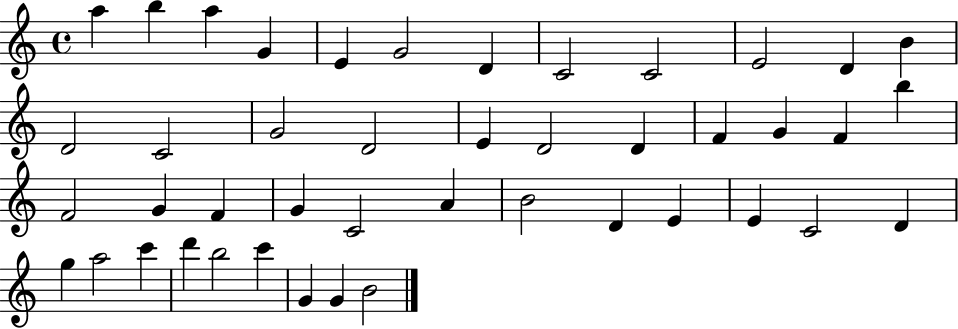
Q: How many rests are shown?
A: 0